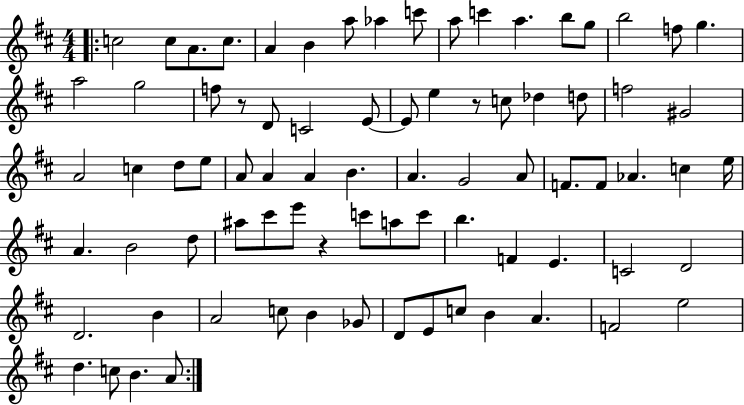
X:1
T:
M:4/4
L:1/8
K:D
|: =c4 =c A3/2 =c3/2 | A2 B2 a _a2 =c' | a =c'2 a3 b g | b4 =f g3 |
a4 g4 | =f z D =C4 E- | E e2 z =c _d2 =d | =f4 ^G4 |
A4 =c2 d e | A A2 A2 B3 | A3 G4 A | =F3/2 =F _A3 =c2 e/2 |
A3 B4 d | ^a c' e' z2 =c' =a =c' | b3 =F2 E3 | =C4 D4 |
D6 B2 | A4 =c B2 _G | D E =c B2 A3 | =F4 e4 |
d3 =c B3 A :|